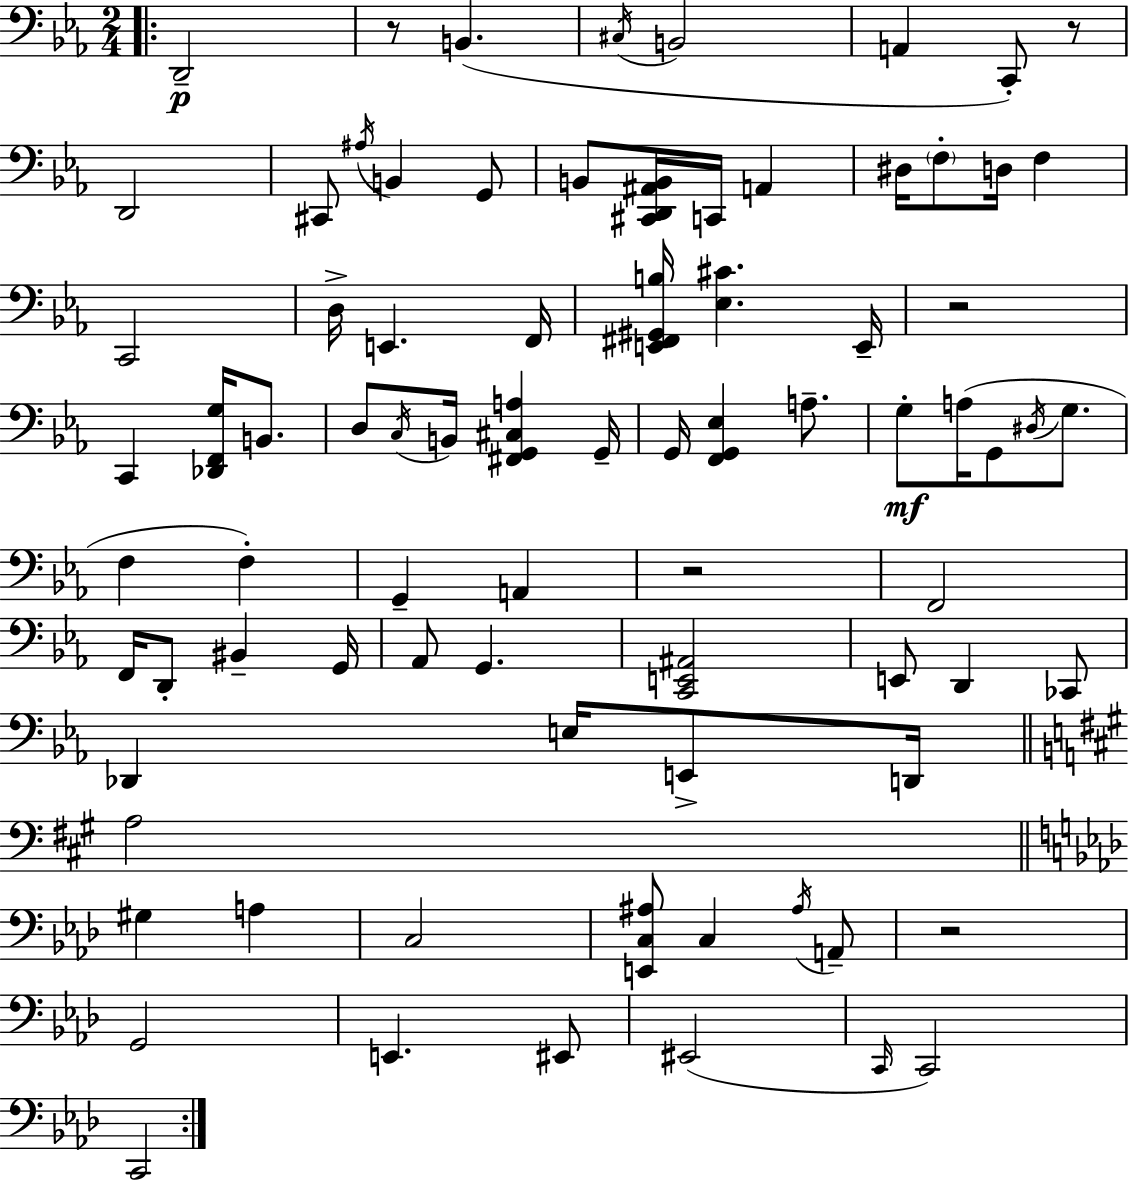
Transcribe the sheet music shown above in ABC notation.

X:1
T:
M:2/4
L:1/8
K:Eb clef=bass
|: !p!!tenuto!D,,4 | z (=B,,3 | {/^C,/2} =B,,4 | =A,,2 .C,,) z |
D,,4 | ^C,, {/^A,/2} =B,,2 G,, | =B,, [^C,,D,,^A,,=B,,]/2 =C,,/2 =A,,2 | ^D,/2 .F, =D,/2 F,2 |
C,,4 | !accent!D,/2 =E,,3 F,,/2 | [=E,,^F,,^G,,=B,]/2 [_E,^C]3 !tenuto!=E,,/2 | z4 |
C,,2 [_D,,F,,G,]/2 =B,,3/2 | D, {/C,/2} =B,,/2 [^F,,G,,^C,=A,]2 !tenuto!G,,/2 | G,,/2 [F,,G,,E,]2 !tenuto!=A,3/2 | !mf!.G, (=A,/2 G,, {/^D,/2} G,3/2 |
F,2 .F,2) | !tenuto!G,,2 =A,,2 | z4 | F,,4 |
F,,/2 .D,, !tenuto!^B,,2 G,,/2 | A,, G,,3 | [C,,=E,,^A,,]4 | =E,, D,,2 _C,, |
_D,,2 =E,/2 !accent!=E,, =D,,/2 ||
K:A clef=bass
A,4 ||
K:Fm clef=bass
^G,2 =A,2 | C,4 | [=E,,C,^A,] C,2 {/^A,/2} !tenuto!=A,, | z4 |
G,,4 | =E,,3 ^E,, | (^E,,4 | {C,,/2} C,,4) |
C,,4 :|